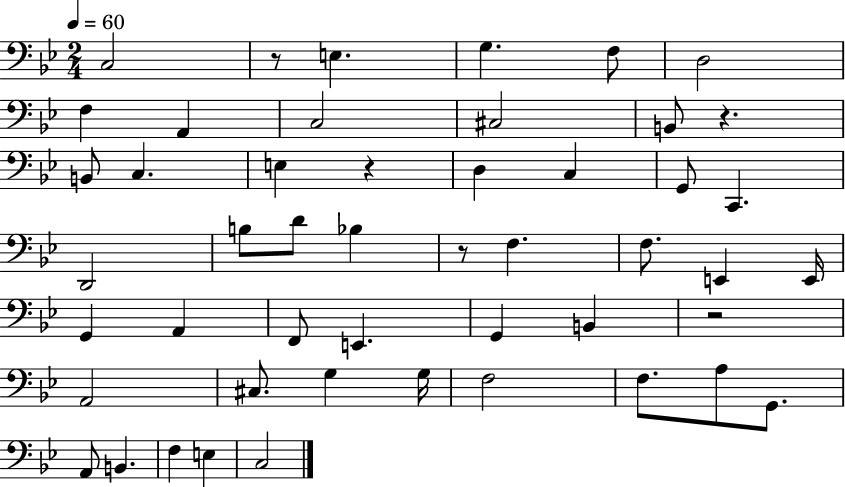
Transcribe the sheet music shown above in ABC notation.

X:1
T:
M:2/4
L:1/8
Q:1/4=60
K:Bb clef=bass
C,4 | z =E,3 | G,3 F, | D,4 |
F,2 A,,2 | C,4 | ^C,4 | =B,, z3 |
=B,, C,3 | =E,2 z2 | D,2 C,2 | G,, C,,3 |
D,,4 | =B, D _B,2 | z F,3 | F,3/2 =E,,2 =E,,/2 |
G,,2 A,,2 | F,, =E,,3 | G,,2 =B,,2 | z4 |
A,,4 | ^C,3/2 G,2 G,/2 | F,4 | F,3/2 A, G,,3/2 |
A,, =B,,3 | F,2 =E,2 | C,4 |]